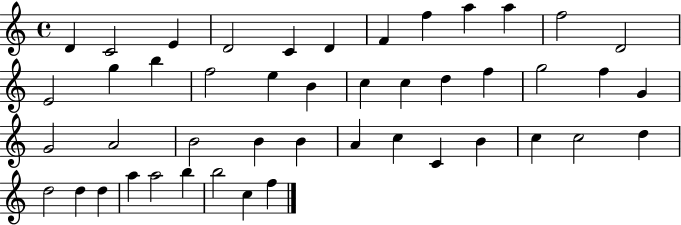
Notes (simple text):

D4/q C4/h E4/q D4/h C4/q D4/q F4/q F5/q A5/q A5/q F5/h D4/h E4/h G5/q B5/q F5/h E5/q B4/q C5/q C5/q D5/q F5/q G5/h F5/q G4/q G4/h A4/h B4/h B4/q B4/q A4/q C5/q C4/q B4/q C5/q C5/h D5/q D5/h D5/q D5/q A5/q A5/h B5/q B5/h C5/q F5/q